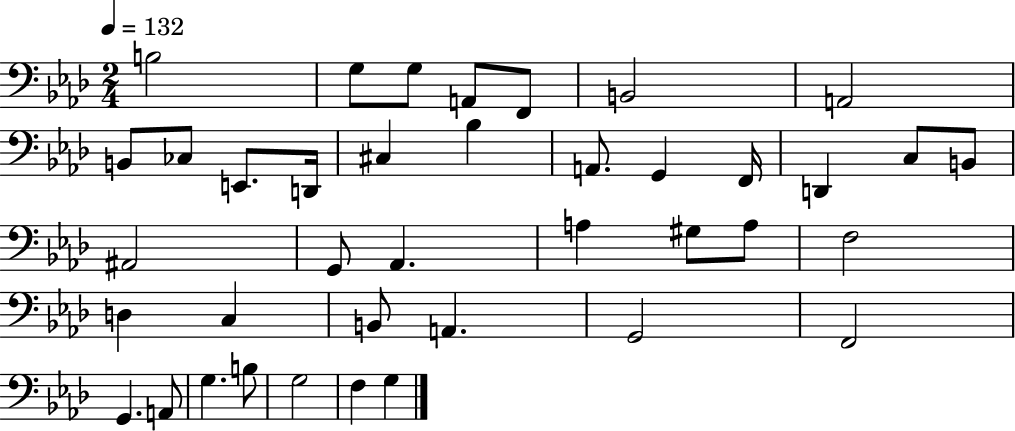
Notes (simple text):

B3/h G3/e G3/e A2/e F2/e B2/h A2/h B2/e Cb3/e E2/e. D2/s C#3/q Bb3/q A2/e. G2/q F2/s D2/q C3/e B2/e A#2/h G2/e Ab2/q. A3/q G#3/e A3/e F3/h D3/q C3/q B2/e A2/q. G2/h F2/h G2/q. A2/e G3/q. B3/e G3/h F3/q G3/q